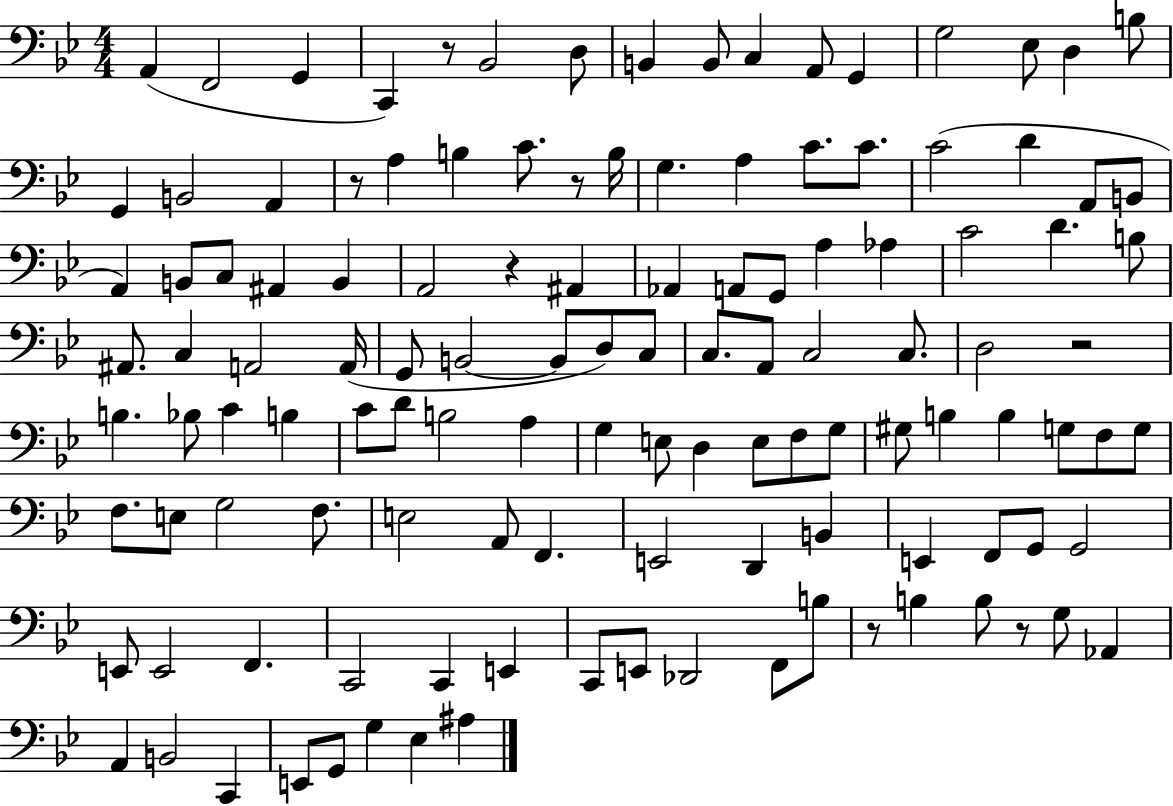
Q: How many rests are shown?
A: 7